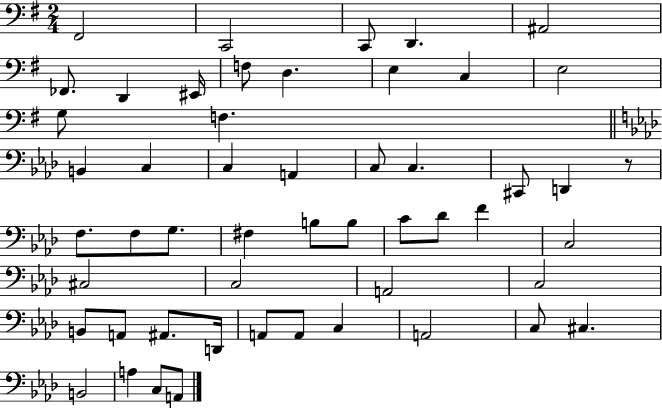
F#2/h C2/h C2/e D2/q. A#2/h Fb2/e. D2/q E#2/s F3/e D3/q. E3/q C3/q E3/h G3/e F3/q. B2/q C3/q C3/q A2/q C3/e C3/q. C#2/e D2/q R/e F3/e. F3/e G3/e. F#3/q B3/e B3/e C4/e Db4/e F4/q C3/h C#3/h C3/h A2/h C3/h B2/e A2/e A#2/e. D2/s A2/e A2/e C3/q A2/h C3/e C#3/q. B2/h A3/q C3/e A2/e